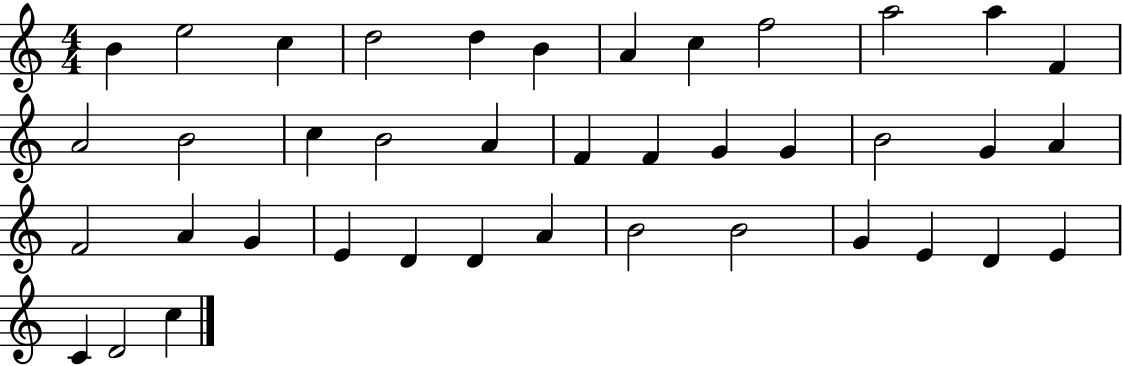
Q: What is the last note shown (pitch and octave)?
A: C5